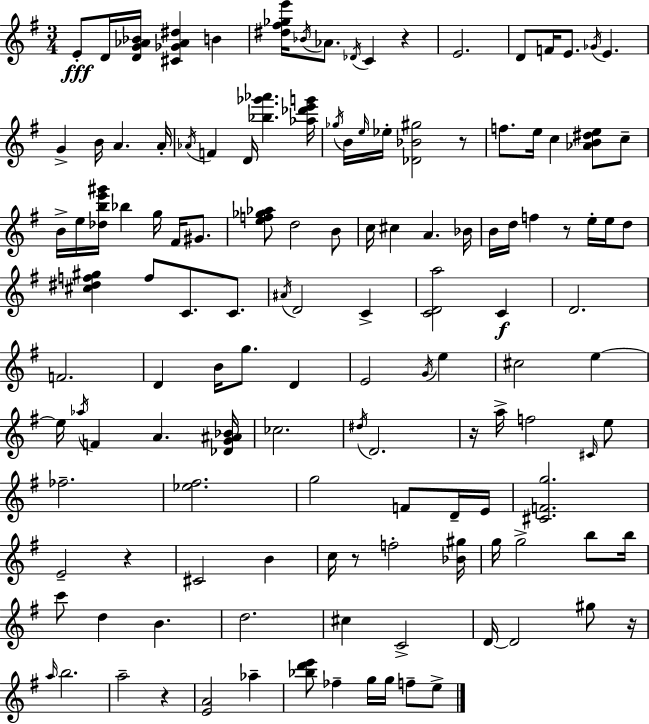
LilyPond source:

{
  \clef treble
  \numericTimeSignature
  \time 3/4
  \key g \major
  e'8-.\fff d'16 <d' g' aes' bes'>16 <cis' ges' aes' dis''>4 b'4 | <dis'' fis'' ges'' e'''>16 \acciaccatura { bes'16 } aes'8. \acciaccatura { des'16 } c'4 r4 | e'2. | d'8 f'16 e'8. \acciaccatura { ges'16 } e'4. | \break g'4-> b'16 a'4. a'16-. | \acciaccatura { aes'16 } f'4 d'16 <bes'' ges''' aes'''>4. <aes'' des''' e''' g'''>16 | \acciaccatura { ges''16 } b'16 \grace { e''16 } ees''16-. <des' bes' gis''>2 r8 | f''8. e''16 c''4 <aes' b' dis'' e''>8 c''8-- | \break b'16-> e''16 <des'' b'' e''' gis'''>16 bes''4 g''16 fis'16 gis'8. | <e'' f'' ges'' aes''>8 d''2 b'8 | c''16 cis''4 a'4. bes'16 | b'16 d''16 f''4 r8 e''16-. e''16 d''8 | \break <cis'' dis'' f'' gis''>4 f''8 c'8. c'8. | \acciaccatura { ais'16 } d'2 c'4-> | <c' d' a''>2 c'4\f | d'2. | \break f'2. | d'4 b'16 g''8. d'4 | e'2 \acciaccatura { g'16 } e''4 | cis''2 e''4~ | \break e''16 \acciaccatura { aes''16 } f'4 a'4. <des' g' ais' bes'>16 | ces''2. | \acciaccatura { dis''16 } d'2. | r16 a''16-> f''2 \grace { cis'16 } e''8 | \break fes''2.-- | <ees'' fis''>2. | g''2 f'8 d'16-- e'16 | <cis' f' g''>2. | \break e'2-- r4 | cis'2 b'4 | c''16 r8 f''2-. <bes' gis''>16 | g''16 g''2-> b''8 b''16 | \break c'''8 d''4 b'4. | d''2. | cis''4 c'2-> | d'16~ d'2 gis''8 r16 | \break \grace { a''16 } b''2. | a''2-- r4 | <e' a'>2 aes''4-- | <bes'' d''' e'''>8 fes''4-- g''16 g''16 f''8-- e''8-> | \break \bar "|."
}